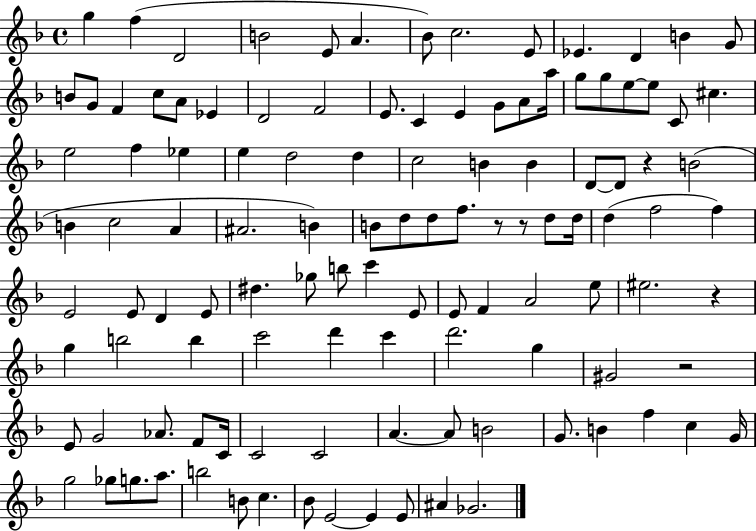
{
  \clef treble
  \time 4/4
  \defaultTimeSignature
  \key f \major
  g''4 f''4( d'2 | b'2 e'8 a'4. | bes'8) c''2. e'8 | ees'4. d'4 b'4 g'8 | \break b'8 g'8 f'4 c''8 a'8 ees'4 | d'2 f'2 | e'8. c'4 e'4 g'8 a'8 a''16 | g''8 g''8 e''8~ e''8 c'8 cis''4. | \break e''2 f''4 ees''4 | e''4 d''2 d''4 | c''2 b'4 b'4 | d'8~ d'8 r4 b'2( | \break b'4 c''2 a'4 | ais'2. b'4) | b'8 d''8 d''8 f''8. r8 r8 d''8 d''16 | d''4( f''2 f''4) | \break e'2 e'8 d'4 e'8 | dis''4. ges''8 b''8 c'''4 e'8 | e'8 f'4 a'2 e''8 | eis''2. r4 | \break g''4 b''2 b''4 | c'''2 d'''4 c'''4 | d'''2. g''4 | gis'2 r2 | \break e'8 g'2 aes'8. f'8 c'16 | c'2 c'2 | a'4.~ a'8 b'2 | g'8. b'4 f''4 c''4 g'16 | \break g''2 ges''8 g''8. a''8. | b''2 b'8 c''4. | bes'8 e'2~ e'4 e'8 | ais'4 ges'2. | \break \bar "|."
}